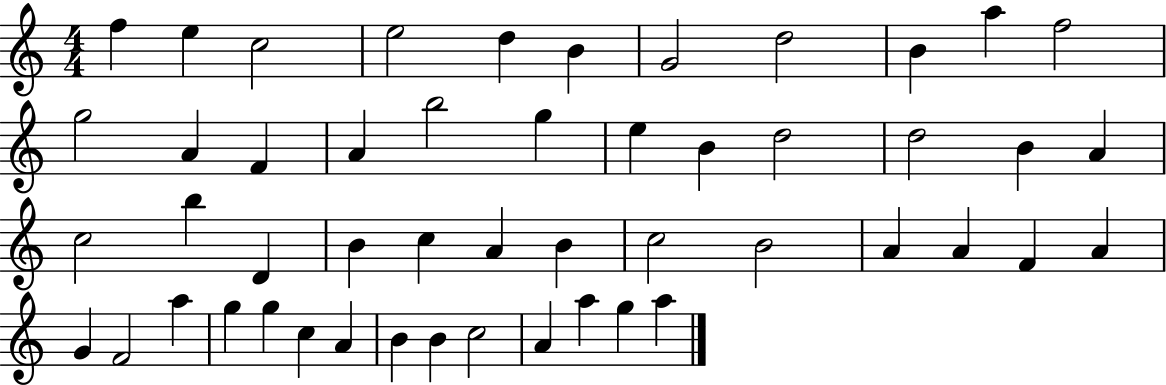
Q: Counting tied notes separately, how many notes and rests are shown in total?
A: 50